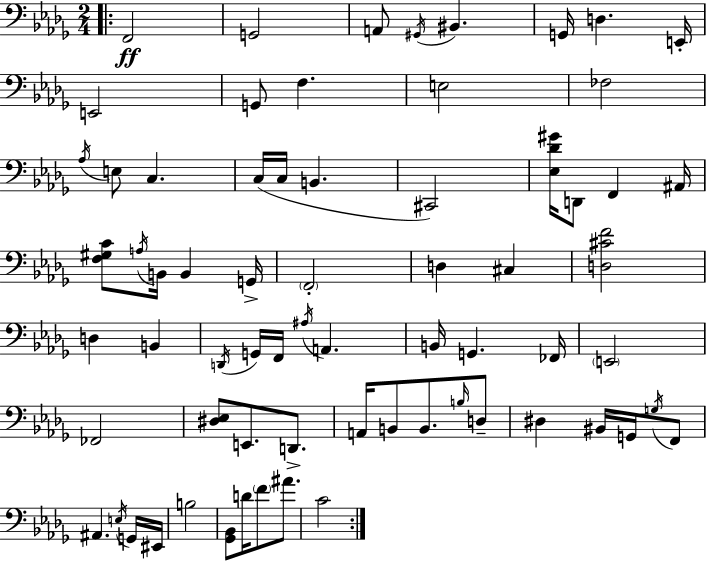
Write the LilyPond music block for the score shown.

{
  \clef bass
  \numericTimeSignature
  \time 2/4
  \key bes \minor
  \repeat volta 2 { \bar ".|:" f,2\ff | g,2 | a,8 \acciaccatura { gis,16 } bis,4. | g,16 d4. e,16-. | \break e,2 | g,8 f4. | e2 | fes2 | \break \acciaccatura { aes16 } e8 c4. | c16( c16 b,4. | cis,2) | <ees des' gis'>16 d,8 f,4 ais,16 | \break <f gis c'>8 \acciaccatura { a16 } b,16 b,4 g,16-> | \parenthesize f,2-. | d4 cis4 | <d cis' f'>2 | \break d4 b,4 | \acciaccatura { d,16 } g,16 f,16 \acciaccatura { ais16 } a,4. | b,16 g,4. fes,16 | \parenthesize e,2 | \break fes,2 | <dis ees>8 e,8. d,8.-> | a,16 b,8 b,8. \grace { b16 } d8-- | dis4 bis,16 g,16 \acciaccatura { g16 } f,8 | \break ais,4. \acciaccatura { e16 } g,16 eis,16 | b2 | <ges, bes,>8 d'16 \parenthesize f'8 ais'8. | c'2 | \break }
}